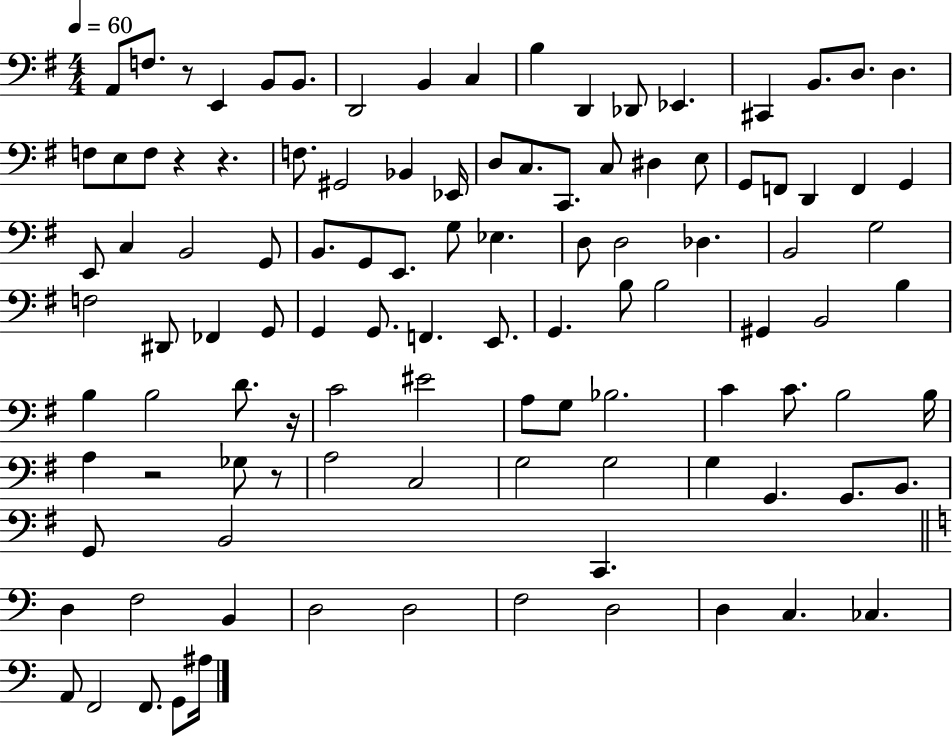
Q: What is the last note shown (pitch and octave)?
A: A#3